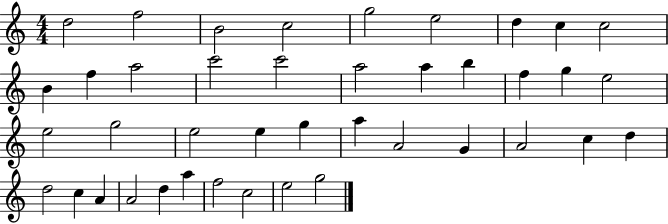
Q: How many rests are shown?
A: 0